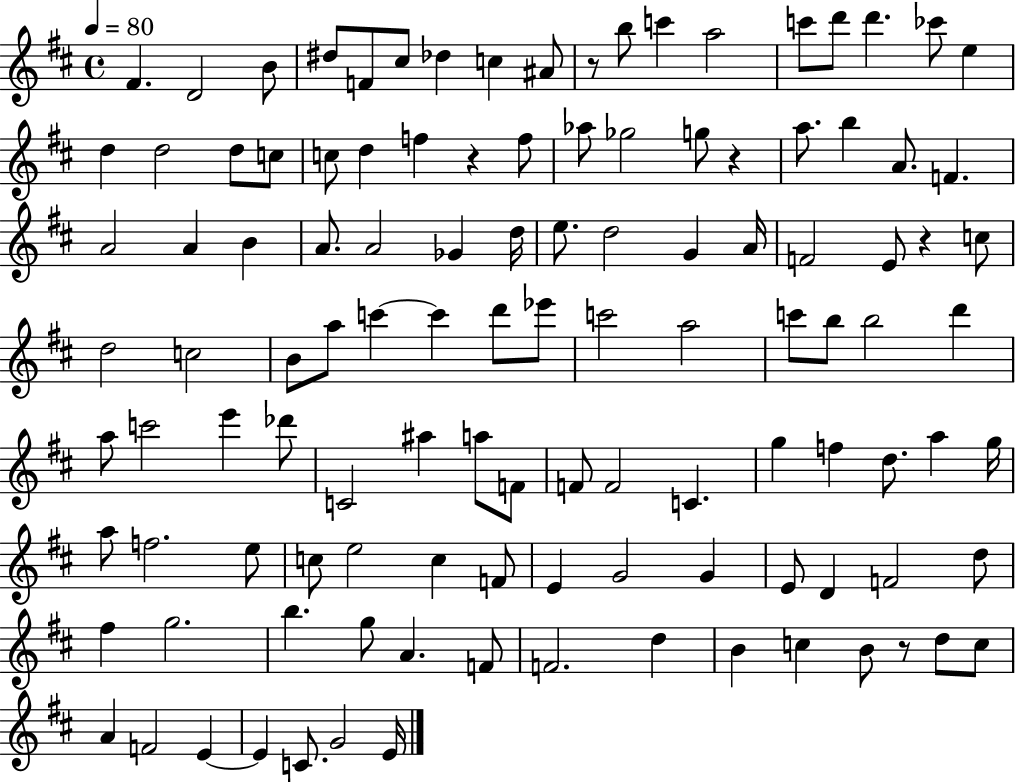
F#4/q. D4/h B4/e D#5/e F4/e C#5/e Db5/q C5/q A#4/e R/e B5/e C6/q A5/h C6/e D6/e D6/q. Cb6/e E5/q D5/q D5/h D5/e C5/e C5/e D5/q F5/q R/q F5/e Ab5/e Gb5/h G5/e R/q A5/e. B5/q A4/e. F4/q. A4/h A4/q B4/q A4/e. A4/h Gb4/q D5/s E5/e. D5/h G4/q A4/s F4/h E4/e R/q C5/e D5/h C5/h B4/e A5/e C6/q C6/q D6/e Eb6/e C6/h A5/h C6/e B5/e B5/h D6/q A5/e C6/h E6/q Db6/e C4/h A#5/q A5/e F4/e F4/e F4/h C4/q. G5/q F5/q D5/e. A5/q G5/s A5/e F5/h. E5/e C5/e E5/h C5/q F4/e E4/q G4/h G4/q E4/e D4/q F4/h D5/e F#5/q G5/h. B5/q. G5/e A4/q. F4/e F4/h. D5/q B4/q C5/q B4/e R/e D5/e C5/e A4/q F4/h E4/q E4/q C4/e. G4/h E4/s